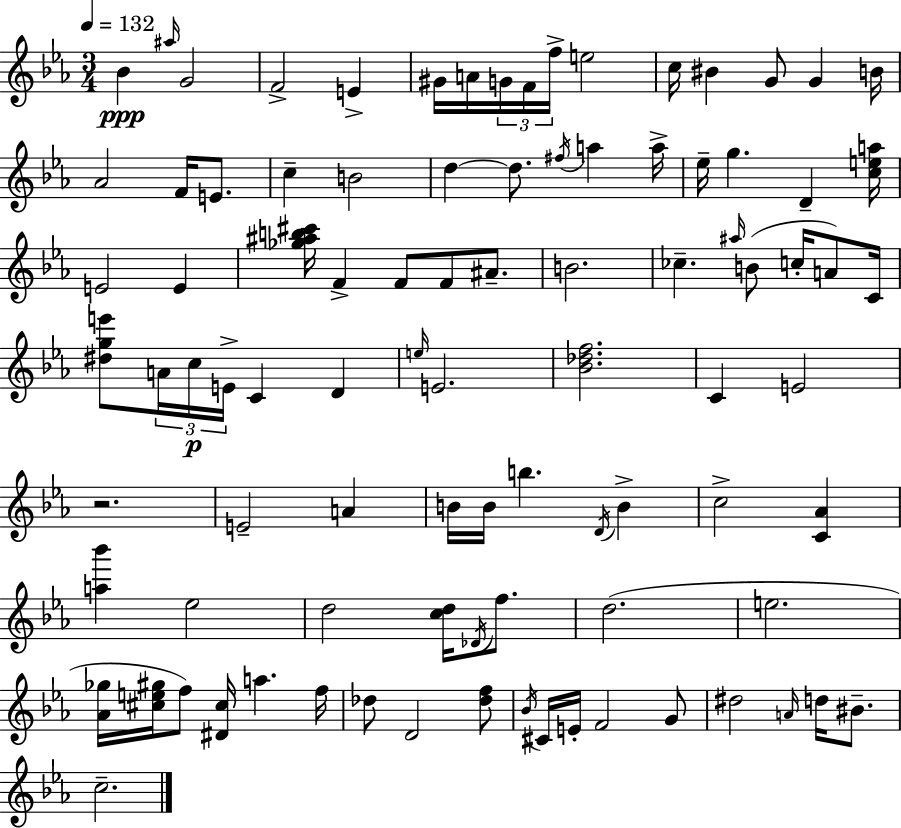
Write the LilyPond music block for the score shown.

{
  \clef treble
  \numericTimeSignature
  \time 3/4
  \key ees \major
  \tempo 4 = 132
  bes'4\ppp \grace { ais''16 } g'2 | f'2-> e'4-> | gis'16 a'16 \tuplet 3/2 { g'16 f'16 f''16-> } e''2 | c''16 bis'4 g'8 g'4 b'16 | \break aes'2 f'16 e'8. | c''4-- b'2 | d''4~ d''8. \acciaccatura { fis''16 } a''4 a''16-> | ees''16-- g''4. d'4-- <c'' e'' a''>16 | \break e'2 e'4 | <ges'' ais'' b'' cis'''>16 f'4-> f'8 f'8 ais'8.-- | b'2. | ces''4.-- \grace { ais''16 } b'8( c''16-. a'8) c'16 | \break <dis'' g'' e'''>8 \tuplet 3/2 { a'16 c''16\p e'16-> } c'4 d'4 | \grace { e''16 } e'2. | <bes' des'' f''>2. | c'4 e'2 | \break r2. | e'2-- a'4 | b'16 b'16 b''4. \acciaccatura { d'16 } b'4-> | c''2-> <c' aes'>4 | \break <a'' bes'''>4 ees''2 | d''2 <c'' d''>16 \acciaccatura { des'16 } f''8. | d''2.( | e''2. | \break <aes' ges''>16 <cis'' e'' gis''>16 f''8) <dis' cis''>16 a''4. f''16 | des''8 d'2 <des'' f''>8 | \acciaccatura { bes'16 } cis'16 e'16-. f'2 g'8 | dis''2 \grace { a'16 } d''16 bis'8.-- | \break c''2.-- | \bar "|."
}